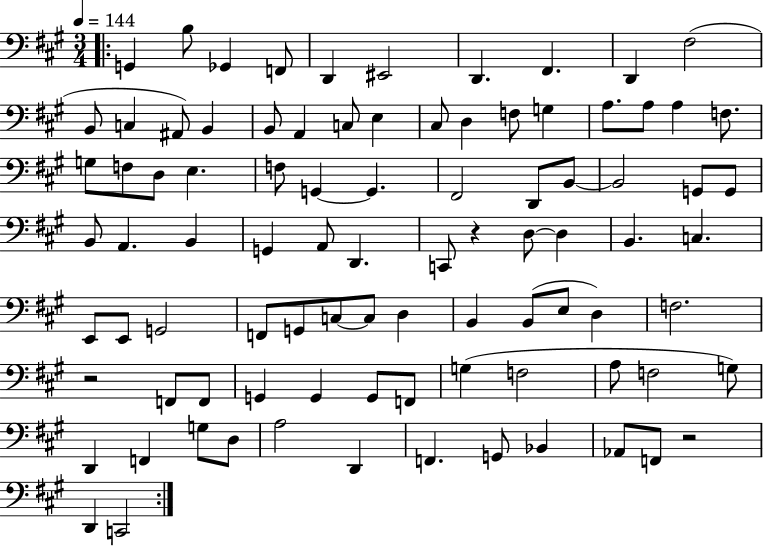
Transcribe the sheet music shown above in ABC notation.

X:1
T:
M:3/4
L:1/8
Q:1/4=144
K:A clef=bass
|: =G,,2 B, _G,,2 =F,, | D,,2 ^E,,4 | D,,3 F,,3 | D,,2 (F,4 |
B,, =C,2 ^A,,) B,,2 | B,, A,,2 =C, E,2 | C, D,2 =F, =G,2 | A,3/2 A, A,2 =F,3/2 |
=G, =F, D, E,3 | =F, =G,,2- =G,,3 | F,,4 D,, B,,- | B,,4 =G,, =G,, |
B,, A,,3 B,,2 | =G,,2 A,, D,,3 | =C,, z2 D,- D,2 | B,,3 =C,3 |
E,, E,, =G,,4 | =F,, =G,, =C,- =C, D,2 | B,,2 (B,, E, D,2) | =F,6 |
z4 =F,, =F,, | =G,,2 =G,,2 =G,, =F,, | (=G,2 =F,4 | A, =F,4 =G,) |
D,,2 =F,,2 =G, D, | A,4 D,,2 | =F,,3 =G,, _B,,2 | _A,, =F,, z4 |
D,,2 =C,,4 :|